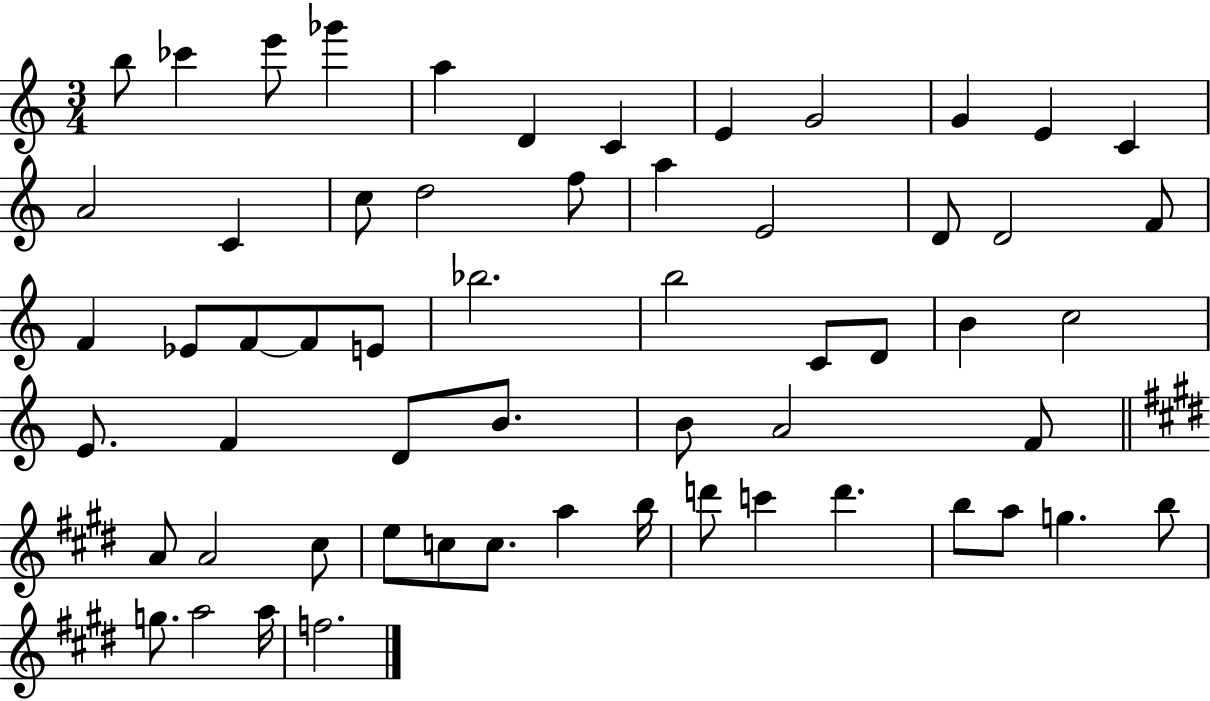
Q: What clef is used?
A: treble